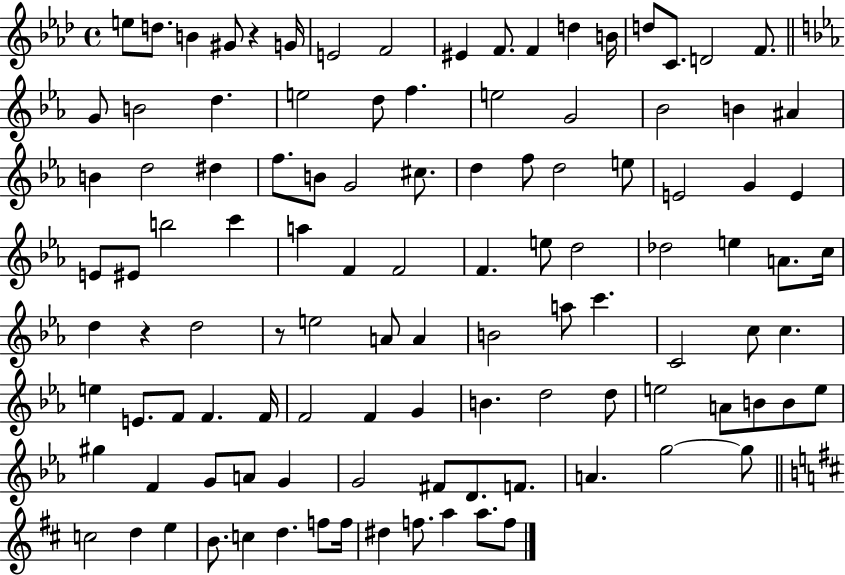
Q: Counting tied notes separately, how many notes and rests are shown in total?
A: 110